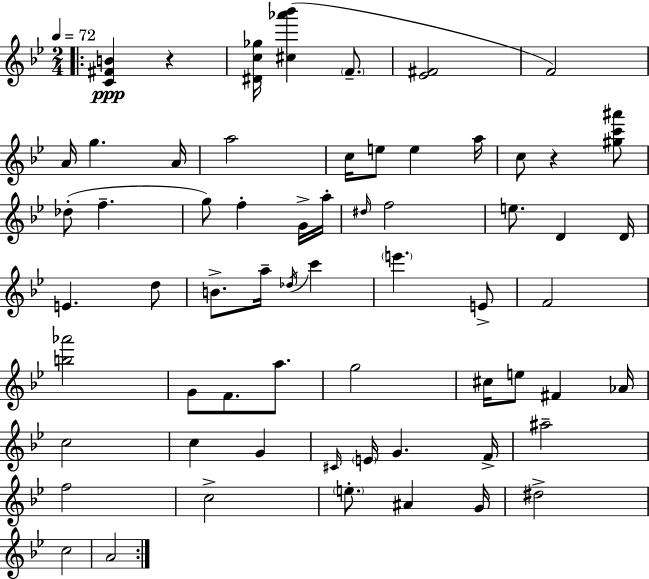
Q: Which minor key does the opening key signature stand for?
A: G minor